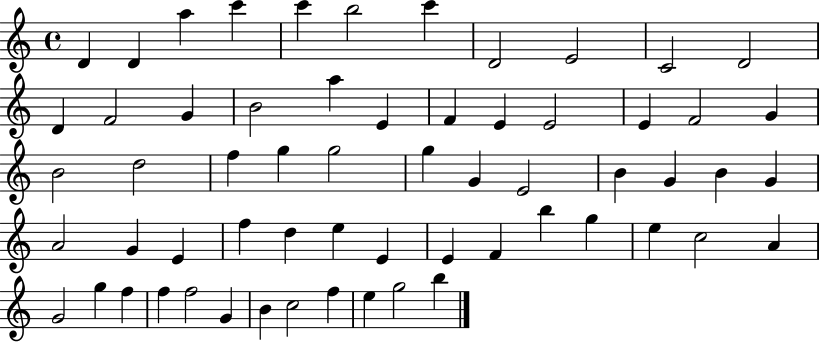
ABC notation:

X:1
T:
M:C
L:1/8
K:C
D2 D2 a2 c'2 | c'2 b4 c'2 | D4 E4 | C4 D4 |
D2 F4 G2 | B4 a2 E2 | F2 E2 E4 | E2 F4 G2 |
B4 d4 | f2 g2 g4 | g2 G2 E4 | B2 G2 B2 G2 |
A4 G2 E2 | f2 d2 e2 E2 | E2 F2 b2 g2 | e2 c4 A2 |
G4 g2 f2 | f2 f4 G2 | B2 c4 f2 | e2 g4 b2 |]